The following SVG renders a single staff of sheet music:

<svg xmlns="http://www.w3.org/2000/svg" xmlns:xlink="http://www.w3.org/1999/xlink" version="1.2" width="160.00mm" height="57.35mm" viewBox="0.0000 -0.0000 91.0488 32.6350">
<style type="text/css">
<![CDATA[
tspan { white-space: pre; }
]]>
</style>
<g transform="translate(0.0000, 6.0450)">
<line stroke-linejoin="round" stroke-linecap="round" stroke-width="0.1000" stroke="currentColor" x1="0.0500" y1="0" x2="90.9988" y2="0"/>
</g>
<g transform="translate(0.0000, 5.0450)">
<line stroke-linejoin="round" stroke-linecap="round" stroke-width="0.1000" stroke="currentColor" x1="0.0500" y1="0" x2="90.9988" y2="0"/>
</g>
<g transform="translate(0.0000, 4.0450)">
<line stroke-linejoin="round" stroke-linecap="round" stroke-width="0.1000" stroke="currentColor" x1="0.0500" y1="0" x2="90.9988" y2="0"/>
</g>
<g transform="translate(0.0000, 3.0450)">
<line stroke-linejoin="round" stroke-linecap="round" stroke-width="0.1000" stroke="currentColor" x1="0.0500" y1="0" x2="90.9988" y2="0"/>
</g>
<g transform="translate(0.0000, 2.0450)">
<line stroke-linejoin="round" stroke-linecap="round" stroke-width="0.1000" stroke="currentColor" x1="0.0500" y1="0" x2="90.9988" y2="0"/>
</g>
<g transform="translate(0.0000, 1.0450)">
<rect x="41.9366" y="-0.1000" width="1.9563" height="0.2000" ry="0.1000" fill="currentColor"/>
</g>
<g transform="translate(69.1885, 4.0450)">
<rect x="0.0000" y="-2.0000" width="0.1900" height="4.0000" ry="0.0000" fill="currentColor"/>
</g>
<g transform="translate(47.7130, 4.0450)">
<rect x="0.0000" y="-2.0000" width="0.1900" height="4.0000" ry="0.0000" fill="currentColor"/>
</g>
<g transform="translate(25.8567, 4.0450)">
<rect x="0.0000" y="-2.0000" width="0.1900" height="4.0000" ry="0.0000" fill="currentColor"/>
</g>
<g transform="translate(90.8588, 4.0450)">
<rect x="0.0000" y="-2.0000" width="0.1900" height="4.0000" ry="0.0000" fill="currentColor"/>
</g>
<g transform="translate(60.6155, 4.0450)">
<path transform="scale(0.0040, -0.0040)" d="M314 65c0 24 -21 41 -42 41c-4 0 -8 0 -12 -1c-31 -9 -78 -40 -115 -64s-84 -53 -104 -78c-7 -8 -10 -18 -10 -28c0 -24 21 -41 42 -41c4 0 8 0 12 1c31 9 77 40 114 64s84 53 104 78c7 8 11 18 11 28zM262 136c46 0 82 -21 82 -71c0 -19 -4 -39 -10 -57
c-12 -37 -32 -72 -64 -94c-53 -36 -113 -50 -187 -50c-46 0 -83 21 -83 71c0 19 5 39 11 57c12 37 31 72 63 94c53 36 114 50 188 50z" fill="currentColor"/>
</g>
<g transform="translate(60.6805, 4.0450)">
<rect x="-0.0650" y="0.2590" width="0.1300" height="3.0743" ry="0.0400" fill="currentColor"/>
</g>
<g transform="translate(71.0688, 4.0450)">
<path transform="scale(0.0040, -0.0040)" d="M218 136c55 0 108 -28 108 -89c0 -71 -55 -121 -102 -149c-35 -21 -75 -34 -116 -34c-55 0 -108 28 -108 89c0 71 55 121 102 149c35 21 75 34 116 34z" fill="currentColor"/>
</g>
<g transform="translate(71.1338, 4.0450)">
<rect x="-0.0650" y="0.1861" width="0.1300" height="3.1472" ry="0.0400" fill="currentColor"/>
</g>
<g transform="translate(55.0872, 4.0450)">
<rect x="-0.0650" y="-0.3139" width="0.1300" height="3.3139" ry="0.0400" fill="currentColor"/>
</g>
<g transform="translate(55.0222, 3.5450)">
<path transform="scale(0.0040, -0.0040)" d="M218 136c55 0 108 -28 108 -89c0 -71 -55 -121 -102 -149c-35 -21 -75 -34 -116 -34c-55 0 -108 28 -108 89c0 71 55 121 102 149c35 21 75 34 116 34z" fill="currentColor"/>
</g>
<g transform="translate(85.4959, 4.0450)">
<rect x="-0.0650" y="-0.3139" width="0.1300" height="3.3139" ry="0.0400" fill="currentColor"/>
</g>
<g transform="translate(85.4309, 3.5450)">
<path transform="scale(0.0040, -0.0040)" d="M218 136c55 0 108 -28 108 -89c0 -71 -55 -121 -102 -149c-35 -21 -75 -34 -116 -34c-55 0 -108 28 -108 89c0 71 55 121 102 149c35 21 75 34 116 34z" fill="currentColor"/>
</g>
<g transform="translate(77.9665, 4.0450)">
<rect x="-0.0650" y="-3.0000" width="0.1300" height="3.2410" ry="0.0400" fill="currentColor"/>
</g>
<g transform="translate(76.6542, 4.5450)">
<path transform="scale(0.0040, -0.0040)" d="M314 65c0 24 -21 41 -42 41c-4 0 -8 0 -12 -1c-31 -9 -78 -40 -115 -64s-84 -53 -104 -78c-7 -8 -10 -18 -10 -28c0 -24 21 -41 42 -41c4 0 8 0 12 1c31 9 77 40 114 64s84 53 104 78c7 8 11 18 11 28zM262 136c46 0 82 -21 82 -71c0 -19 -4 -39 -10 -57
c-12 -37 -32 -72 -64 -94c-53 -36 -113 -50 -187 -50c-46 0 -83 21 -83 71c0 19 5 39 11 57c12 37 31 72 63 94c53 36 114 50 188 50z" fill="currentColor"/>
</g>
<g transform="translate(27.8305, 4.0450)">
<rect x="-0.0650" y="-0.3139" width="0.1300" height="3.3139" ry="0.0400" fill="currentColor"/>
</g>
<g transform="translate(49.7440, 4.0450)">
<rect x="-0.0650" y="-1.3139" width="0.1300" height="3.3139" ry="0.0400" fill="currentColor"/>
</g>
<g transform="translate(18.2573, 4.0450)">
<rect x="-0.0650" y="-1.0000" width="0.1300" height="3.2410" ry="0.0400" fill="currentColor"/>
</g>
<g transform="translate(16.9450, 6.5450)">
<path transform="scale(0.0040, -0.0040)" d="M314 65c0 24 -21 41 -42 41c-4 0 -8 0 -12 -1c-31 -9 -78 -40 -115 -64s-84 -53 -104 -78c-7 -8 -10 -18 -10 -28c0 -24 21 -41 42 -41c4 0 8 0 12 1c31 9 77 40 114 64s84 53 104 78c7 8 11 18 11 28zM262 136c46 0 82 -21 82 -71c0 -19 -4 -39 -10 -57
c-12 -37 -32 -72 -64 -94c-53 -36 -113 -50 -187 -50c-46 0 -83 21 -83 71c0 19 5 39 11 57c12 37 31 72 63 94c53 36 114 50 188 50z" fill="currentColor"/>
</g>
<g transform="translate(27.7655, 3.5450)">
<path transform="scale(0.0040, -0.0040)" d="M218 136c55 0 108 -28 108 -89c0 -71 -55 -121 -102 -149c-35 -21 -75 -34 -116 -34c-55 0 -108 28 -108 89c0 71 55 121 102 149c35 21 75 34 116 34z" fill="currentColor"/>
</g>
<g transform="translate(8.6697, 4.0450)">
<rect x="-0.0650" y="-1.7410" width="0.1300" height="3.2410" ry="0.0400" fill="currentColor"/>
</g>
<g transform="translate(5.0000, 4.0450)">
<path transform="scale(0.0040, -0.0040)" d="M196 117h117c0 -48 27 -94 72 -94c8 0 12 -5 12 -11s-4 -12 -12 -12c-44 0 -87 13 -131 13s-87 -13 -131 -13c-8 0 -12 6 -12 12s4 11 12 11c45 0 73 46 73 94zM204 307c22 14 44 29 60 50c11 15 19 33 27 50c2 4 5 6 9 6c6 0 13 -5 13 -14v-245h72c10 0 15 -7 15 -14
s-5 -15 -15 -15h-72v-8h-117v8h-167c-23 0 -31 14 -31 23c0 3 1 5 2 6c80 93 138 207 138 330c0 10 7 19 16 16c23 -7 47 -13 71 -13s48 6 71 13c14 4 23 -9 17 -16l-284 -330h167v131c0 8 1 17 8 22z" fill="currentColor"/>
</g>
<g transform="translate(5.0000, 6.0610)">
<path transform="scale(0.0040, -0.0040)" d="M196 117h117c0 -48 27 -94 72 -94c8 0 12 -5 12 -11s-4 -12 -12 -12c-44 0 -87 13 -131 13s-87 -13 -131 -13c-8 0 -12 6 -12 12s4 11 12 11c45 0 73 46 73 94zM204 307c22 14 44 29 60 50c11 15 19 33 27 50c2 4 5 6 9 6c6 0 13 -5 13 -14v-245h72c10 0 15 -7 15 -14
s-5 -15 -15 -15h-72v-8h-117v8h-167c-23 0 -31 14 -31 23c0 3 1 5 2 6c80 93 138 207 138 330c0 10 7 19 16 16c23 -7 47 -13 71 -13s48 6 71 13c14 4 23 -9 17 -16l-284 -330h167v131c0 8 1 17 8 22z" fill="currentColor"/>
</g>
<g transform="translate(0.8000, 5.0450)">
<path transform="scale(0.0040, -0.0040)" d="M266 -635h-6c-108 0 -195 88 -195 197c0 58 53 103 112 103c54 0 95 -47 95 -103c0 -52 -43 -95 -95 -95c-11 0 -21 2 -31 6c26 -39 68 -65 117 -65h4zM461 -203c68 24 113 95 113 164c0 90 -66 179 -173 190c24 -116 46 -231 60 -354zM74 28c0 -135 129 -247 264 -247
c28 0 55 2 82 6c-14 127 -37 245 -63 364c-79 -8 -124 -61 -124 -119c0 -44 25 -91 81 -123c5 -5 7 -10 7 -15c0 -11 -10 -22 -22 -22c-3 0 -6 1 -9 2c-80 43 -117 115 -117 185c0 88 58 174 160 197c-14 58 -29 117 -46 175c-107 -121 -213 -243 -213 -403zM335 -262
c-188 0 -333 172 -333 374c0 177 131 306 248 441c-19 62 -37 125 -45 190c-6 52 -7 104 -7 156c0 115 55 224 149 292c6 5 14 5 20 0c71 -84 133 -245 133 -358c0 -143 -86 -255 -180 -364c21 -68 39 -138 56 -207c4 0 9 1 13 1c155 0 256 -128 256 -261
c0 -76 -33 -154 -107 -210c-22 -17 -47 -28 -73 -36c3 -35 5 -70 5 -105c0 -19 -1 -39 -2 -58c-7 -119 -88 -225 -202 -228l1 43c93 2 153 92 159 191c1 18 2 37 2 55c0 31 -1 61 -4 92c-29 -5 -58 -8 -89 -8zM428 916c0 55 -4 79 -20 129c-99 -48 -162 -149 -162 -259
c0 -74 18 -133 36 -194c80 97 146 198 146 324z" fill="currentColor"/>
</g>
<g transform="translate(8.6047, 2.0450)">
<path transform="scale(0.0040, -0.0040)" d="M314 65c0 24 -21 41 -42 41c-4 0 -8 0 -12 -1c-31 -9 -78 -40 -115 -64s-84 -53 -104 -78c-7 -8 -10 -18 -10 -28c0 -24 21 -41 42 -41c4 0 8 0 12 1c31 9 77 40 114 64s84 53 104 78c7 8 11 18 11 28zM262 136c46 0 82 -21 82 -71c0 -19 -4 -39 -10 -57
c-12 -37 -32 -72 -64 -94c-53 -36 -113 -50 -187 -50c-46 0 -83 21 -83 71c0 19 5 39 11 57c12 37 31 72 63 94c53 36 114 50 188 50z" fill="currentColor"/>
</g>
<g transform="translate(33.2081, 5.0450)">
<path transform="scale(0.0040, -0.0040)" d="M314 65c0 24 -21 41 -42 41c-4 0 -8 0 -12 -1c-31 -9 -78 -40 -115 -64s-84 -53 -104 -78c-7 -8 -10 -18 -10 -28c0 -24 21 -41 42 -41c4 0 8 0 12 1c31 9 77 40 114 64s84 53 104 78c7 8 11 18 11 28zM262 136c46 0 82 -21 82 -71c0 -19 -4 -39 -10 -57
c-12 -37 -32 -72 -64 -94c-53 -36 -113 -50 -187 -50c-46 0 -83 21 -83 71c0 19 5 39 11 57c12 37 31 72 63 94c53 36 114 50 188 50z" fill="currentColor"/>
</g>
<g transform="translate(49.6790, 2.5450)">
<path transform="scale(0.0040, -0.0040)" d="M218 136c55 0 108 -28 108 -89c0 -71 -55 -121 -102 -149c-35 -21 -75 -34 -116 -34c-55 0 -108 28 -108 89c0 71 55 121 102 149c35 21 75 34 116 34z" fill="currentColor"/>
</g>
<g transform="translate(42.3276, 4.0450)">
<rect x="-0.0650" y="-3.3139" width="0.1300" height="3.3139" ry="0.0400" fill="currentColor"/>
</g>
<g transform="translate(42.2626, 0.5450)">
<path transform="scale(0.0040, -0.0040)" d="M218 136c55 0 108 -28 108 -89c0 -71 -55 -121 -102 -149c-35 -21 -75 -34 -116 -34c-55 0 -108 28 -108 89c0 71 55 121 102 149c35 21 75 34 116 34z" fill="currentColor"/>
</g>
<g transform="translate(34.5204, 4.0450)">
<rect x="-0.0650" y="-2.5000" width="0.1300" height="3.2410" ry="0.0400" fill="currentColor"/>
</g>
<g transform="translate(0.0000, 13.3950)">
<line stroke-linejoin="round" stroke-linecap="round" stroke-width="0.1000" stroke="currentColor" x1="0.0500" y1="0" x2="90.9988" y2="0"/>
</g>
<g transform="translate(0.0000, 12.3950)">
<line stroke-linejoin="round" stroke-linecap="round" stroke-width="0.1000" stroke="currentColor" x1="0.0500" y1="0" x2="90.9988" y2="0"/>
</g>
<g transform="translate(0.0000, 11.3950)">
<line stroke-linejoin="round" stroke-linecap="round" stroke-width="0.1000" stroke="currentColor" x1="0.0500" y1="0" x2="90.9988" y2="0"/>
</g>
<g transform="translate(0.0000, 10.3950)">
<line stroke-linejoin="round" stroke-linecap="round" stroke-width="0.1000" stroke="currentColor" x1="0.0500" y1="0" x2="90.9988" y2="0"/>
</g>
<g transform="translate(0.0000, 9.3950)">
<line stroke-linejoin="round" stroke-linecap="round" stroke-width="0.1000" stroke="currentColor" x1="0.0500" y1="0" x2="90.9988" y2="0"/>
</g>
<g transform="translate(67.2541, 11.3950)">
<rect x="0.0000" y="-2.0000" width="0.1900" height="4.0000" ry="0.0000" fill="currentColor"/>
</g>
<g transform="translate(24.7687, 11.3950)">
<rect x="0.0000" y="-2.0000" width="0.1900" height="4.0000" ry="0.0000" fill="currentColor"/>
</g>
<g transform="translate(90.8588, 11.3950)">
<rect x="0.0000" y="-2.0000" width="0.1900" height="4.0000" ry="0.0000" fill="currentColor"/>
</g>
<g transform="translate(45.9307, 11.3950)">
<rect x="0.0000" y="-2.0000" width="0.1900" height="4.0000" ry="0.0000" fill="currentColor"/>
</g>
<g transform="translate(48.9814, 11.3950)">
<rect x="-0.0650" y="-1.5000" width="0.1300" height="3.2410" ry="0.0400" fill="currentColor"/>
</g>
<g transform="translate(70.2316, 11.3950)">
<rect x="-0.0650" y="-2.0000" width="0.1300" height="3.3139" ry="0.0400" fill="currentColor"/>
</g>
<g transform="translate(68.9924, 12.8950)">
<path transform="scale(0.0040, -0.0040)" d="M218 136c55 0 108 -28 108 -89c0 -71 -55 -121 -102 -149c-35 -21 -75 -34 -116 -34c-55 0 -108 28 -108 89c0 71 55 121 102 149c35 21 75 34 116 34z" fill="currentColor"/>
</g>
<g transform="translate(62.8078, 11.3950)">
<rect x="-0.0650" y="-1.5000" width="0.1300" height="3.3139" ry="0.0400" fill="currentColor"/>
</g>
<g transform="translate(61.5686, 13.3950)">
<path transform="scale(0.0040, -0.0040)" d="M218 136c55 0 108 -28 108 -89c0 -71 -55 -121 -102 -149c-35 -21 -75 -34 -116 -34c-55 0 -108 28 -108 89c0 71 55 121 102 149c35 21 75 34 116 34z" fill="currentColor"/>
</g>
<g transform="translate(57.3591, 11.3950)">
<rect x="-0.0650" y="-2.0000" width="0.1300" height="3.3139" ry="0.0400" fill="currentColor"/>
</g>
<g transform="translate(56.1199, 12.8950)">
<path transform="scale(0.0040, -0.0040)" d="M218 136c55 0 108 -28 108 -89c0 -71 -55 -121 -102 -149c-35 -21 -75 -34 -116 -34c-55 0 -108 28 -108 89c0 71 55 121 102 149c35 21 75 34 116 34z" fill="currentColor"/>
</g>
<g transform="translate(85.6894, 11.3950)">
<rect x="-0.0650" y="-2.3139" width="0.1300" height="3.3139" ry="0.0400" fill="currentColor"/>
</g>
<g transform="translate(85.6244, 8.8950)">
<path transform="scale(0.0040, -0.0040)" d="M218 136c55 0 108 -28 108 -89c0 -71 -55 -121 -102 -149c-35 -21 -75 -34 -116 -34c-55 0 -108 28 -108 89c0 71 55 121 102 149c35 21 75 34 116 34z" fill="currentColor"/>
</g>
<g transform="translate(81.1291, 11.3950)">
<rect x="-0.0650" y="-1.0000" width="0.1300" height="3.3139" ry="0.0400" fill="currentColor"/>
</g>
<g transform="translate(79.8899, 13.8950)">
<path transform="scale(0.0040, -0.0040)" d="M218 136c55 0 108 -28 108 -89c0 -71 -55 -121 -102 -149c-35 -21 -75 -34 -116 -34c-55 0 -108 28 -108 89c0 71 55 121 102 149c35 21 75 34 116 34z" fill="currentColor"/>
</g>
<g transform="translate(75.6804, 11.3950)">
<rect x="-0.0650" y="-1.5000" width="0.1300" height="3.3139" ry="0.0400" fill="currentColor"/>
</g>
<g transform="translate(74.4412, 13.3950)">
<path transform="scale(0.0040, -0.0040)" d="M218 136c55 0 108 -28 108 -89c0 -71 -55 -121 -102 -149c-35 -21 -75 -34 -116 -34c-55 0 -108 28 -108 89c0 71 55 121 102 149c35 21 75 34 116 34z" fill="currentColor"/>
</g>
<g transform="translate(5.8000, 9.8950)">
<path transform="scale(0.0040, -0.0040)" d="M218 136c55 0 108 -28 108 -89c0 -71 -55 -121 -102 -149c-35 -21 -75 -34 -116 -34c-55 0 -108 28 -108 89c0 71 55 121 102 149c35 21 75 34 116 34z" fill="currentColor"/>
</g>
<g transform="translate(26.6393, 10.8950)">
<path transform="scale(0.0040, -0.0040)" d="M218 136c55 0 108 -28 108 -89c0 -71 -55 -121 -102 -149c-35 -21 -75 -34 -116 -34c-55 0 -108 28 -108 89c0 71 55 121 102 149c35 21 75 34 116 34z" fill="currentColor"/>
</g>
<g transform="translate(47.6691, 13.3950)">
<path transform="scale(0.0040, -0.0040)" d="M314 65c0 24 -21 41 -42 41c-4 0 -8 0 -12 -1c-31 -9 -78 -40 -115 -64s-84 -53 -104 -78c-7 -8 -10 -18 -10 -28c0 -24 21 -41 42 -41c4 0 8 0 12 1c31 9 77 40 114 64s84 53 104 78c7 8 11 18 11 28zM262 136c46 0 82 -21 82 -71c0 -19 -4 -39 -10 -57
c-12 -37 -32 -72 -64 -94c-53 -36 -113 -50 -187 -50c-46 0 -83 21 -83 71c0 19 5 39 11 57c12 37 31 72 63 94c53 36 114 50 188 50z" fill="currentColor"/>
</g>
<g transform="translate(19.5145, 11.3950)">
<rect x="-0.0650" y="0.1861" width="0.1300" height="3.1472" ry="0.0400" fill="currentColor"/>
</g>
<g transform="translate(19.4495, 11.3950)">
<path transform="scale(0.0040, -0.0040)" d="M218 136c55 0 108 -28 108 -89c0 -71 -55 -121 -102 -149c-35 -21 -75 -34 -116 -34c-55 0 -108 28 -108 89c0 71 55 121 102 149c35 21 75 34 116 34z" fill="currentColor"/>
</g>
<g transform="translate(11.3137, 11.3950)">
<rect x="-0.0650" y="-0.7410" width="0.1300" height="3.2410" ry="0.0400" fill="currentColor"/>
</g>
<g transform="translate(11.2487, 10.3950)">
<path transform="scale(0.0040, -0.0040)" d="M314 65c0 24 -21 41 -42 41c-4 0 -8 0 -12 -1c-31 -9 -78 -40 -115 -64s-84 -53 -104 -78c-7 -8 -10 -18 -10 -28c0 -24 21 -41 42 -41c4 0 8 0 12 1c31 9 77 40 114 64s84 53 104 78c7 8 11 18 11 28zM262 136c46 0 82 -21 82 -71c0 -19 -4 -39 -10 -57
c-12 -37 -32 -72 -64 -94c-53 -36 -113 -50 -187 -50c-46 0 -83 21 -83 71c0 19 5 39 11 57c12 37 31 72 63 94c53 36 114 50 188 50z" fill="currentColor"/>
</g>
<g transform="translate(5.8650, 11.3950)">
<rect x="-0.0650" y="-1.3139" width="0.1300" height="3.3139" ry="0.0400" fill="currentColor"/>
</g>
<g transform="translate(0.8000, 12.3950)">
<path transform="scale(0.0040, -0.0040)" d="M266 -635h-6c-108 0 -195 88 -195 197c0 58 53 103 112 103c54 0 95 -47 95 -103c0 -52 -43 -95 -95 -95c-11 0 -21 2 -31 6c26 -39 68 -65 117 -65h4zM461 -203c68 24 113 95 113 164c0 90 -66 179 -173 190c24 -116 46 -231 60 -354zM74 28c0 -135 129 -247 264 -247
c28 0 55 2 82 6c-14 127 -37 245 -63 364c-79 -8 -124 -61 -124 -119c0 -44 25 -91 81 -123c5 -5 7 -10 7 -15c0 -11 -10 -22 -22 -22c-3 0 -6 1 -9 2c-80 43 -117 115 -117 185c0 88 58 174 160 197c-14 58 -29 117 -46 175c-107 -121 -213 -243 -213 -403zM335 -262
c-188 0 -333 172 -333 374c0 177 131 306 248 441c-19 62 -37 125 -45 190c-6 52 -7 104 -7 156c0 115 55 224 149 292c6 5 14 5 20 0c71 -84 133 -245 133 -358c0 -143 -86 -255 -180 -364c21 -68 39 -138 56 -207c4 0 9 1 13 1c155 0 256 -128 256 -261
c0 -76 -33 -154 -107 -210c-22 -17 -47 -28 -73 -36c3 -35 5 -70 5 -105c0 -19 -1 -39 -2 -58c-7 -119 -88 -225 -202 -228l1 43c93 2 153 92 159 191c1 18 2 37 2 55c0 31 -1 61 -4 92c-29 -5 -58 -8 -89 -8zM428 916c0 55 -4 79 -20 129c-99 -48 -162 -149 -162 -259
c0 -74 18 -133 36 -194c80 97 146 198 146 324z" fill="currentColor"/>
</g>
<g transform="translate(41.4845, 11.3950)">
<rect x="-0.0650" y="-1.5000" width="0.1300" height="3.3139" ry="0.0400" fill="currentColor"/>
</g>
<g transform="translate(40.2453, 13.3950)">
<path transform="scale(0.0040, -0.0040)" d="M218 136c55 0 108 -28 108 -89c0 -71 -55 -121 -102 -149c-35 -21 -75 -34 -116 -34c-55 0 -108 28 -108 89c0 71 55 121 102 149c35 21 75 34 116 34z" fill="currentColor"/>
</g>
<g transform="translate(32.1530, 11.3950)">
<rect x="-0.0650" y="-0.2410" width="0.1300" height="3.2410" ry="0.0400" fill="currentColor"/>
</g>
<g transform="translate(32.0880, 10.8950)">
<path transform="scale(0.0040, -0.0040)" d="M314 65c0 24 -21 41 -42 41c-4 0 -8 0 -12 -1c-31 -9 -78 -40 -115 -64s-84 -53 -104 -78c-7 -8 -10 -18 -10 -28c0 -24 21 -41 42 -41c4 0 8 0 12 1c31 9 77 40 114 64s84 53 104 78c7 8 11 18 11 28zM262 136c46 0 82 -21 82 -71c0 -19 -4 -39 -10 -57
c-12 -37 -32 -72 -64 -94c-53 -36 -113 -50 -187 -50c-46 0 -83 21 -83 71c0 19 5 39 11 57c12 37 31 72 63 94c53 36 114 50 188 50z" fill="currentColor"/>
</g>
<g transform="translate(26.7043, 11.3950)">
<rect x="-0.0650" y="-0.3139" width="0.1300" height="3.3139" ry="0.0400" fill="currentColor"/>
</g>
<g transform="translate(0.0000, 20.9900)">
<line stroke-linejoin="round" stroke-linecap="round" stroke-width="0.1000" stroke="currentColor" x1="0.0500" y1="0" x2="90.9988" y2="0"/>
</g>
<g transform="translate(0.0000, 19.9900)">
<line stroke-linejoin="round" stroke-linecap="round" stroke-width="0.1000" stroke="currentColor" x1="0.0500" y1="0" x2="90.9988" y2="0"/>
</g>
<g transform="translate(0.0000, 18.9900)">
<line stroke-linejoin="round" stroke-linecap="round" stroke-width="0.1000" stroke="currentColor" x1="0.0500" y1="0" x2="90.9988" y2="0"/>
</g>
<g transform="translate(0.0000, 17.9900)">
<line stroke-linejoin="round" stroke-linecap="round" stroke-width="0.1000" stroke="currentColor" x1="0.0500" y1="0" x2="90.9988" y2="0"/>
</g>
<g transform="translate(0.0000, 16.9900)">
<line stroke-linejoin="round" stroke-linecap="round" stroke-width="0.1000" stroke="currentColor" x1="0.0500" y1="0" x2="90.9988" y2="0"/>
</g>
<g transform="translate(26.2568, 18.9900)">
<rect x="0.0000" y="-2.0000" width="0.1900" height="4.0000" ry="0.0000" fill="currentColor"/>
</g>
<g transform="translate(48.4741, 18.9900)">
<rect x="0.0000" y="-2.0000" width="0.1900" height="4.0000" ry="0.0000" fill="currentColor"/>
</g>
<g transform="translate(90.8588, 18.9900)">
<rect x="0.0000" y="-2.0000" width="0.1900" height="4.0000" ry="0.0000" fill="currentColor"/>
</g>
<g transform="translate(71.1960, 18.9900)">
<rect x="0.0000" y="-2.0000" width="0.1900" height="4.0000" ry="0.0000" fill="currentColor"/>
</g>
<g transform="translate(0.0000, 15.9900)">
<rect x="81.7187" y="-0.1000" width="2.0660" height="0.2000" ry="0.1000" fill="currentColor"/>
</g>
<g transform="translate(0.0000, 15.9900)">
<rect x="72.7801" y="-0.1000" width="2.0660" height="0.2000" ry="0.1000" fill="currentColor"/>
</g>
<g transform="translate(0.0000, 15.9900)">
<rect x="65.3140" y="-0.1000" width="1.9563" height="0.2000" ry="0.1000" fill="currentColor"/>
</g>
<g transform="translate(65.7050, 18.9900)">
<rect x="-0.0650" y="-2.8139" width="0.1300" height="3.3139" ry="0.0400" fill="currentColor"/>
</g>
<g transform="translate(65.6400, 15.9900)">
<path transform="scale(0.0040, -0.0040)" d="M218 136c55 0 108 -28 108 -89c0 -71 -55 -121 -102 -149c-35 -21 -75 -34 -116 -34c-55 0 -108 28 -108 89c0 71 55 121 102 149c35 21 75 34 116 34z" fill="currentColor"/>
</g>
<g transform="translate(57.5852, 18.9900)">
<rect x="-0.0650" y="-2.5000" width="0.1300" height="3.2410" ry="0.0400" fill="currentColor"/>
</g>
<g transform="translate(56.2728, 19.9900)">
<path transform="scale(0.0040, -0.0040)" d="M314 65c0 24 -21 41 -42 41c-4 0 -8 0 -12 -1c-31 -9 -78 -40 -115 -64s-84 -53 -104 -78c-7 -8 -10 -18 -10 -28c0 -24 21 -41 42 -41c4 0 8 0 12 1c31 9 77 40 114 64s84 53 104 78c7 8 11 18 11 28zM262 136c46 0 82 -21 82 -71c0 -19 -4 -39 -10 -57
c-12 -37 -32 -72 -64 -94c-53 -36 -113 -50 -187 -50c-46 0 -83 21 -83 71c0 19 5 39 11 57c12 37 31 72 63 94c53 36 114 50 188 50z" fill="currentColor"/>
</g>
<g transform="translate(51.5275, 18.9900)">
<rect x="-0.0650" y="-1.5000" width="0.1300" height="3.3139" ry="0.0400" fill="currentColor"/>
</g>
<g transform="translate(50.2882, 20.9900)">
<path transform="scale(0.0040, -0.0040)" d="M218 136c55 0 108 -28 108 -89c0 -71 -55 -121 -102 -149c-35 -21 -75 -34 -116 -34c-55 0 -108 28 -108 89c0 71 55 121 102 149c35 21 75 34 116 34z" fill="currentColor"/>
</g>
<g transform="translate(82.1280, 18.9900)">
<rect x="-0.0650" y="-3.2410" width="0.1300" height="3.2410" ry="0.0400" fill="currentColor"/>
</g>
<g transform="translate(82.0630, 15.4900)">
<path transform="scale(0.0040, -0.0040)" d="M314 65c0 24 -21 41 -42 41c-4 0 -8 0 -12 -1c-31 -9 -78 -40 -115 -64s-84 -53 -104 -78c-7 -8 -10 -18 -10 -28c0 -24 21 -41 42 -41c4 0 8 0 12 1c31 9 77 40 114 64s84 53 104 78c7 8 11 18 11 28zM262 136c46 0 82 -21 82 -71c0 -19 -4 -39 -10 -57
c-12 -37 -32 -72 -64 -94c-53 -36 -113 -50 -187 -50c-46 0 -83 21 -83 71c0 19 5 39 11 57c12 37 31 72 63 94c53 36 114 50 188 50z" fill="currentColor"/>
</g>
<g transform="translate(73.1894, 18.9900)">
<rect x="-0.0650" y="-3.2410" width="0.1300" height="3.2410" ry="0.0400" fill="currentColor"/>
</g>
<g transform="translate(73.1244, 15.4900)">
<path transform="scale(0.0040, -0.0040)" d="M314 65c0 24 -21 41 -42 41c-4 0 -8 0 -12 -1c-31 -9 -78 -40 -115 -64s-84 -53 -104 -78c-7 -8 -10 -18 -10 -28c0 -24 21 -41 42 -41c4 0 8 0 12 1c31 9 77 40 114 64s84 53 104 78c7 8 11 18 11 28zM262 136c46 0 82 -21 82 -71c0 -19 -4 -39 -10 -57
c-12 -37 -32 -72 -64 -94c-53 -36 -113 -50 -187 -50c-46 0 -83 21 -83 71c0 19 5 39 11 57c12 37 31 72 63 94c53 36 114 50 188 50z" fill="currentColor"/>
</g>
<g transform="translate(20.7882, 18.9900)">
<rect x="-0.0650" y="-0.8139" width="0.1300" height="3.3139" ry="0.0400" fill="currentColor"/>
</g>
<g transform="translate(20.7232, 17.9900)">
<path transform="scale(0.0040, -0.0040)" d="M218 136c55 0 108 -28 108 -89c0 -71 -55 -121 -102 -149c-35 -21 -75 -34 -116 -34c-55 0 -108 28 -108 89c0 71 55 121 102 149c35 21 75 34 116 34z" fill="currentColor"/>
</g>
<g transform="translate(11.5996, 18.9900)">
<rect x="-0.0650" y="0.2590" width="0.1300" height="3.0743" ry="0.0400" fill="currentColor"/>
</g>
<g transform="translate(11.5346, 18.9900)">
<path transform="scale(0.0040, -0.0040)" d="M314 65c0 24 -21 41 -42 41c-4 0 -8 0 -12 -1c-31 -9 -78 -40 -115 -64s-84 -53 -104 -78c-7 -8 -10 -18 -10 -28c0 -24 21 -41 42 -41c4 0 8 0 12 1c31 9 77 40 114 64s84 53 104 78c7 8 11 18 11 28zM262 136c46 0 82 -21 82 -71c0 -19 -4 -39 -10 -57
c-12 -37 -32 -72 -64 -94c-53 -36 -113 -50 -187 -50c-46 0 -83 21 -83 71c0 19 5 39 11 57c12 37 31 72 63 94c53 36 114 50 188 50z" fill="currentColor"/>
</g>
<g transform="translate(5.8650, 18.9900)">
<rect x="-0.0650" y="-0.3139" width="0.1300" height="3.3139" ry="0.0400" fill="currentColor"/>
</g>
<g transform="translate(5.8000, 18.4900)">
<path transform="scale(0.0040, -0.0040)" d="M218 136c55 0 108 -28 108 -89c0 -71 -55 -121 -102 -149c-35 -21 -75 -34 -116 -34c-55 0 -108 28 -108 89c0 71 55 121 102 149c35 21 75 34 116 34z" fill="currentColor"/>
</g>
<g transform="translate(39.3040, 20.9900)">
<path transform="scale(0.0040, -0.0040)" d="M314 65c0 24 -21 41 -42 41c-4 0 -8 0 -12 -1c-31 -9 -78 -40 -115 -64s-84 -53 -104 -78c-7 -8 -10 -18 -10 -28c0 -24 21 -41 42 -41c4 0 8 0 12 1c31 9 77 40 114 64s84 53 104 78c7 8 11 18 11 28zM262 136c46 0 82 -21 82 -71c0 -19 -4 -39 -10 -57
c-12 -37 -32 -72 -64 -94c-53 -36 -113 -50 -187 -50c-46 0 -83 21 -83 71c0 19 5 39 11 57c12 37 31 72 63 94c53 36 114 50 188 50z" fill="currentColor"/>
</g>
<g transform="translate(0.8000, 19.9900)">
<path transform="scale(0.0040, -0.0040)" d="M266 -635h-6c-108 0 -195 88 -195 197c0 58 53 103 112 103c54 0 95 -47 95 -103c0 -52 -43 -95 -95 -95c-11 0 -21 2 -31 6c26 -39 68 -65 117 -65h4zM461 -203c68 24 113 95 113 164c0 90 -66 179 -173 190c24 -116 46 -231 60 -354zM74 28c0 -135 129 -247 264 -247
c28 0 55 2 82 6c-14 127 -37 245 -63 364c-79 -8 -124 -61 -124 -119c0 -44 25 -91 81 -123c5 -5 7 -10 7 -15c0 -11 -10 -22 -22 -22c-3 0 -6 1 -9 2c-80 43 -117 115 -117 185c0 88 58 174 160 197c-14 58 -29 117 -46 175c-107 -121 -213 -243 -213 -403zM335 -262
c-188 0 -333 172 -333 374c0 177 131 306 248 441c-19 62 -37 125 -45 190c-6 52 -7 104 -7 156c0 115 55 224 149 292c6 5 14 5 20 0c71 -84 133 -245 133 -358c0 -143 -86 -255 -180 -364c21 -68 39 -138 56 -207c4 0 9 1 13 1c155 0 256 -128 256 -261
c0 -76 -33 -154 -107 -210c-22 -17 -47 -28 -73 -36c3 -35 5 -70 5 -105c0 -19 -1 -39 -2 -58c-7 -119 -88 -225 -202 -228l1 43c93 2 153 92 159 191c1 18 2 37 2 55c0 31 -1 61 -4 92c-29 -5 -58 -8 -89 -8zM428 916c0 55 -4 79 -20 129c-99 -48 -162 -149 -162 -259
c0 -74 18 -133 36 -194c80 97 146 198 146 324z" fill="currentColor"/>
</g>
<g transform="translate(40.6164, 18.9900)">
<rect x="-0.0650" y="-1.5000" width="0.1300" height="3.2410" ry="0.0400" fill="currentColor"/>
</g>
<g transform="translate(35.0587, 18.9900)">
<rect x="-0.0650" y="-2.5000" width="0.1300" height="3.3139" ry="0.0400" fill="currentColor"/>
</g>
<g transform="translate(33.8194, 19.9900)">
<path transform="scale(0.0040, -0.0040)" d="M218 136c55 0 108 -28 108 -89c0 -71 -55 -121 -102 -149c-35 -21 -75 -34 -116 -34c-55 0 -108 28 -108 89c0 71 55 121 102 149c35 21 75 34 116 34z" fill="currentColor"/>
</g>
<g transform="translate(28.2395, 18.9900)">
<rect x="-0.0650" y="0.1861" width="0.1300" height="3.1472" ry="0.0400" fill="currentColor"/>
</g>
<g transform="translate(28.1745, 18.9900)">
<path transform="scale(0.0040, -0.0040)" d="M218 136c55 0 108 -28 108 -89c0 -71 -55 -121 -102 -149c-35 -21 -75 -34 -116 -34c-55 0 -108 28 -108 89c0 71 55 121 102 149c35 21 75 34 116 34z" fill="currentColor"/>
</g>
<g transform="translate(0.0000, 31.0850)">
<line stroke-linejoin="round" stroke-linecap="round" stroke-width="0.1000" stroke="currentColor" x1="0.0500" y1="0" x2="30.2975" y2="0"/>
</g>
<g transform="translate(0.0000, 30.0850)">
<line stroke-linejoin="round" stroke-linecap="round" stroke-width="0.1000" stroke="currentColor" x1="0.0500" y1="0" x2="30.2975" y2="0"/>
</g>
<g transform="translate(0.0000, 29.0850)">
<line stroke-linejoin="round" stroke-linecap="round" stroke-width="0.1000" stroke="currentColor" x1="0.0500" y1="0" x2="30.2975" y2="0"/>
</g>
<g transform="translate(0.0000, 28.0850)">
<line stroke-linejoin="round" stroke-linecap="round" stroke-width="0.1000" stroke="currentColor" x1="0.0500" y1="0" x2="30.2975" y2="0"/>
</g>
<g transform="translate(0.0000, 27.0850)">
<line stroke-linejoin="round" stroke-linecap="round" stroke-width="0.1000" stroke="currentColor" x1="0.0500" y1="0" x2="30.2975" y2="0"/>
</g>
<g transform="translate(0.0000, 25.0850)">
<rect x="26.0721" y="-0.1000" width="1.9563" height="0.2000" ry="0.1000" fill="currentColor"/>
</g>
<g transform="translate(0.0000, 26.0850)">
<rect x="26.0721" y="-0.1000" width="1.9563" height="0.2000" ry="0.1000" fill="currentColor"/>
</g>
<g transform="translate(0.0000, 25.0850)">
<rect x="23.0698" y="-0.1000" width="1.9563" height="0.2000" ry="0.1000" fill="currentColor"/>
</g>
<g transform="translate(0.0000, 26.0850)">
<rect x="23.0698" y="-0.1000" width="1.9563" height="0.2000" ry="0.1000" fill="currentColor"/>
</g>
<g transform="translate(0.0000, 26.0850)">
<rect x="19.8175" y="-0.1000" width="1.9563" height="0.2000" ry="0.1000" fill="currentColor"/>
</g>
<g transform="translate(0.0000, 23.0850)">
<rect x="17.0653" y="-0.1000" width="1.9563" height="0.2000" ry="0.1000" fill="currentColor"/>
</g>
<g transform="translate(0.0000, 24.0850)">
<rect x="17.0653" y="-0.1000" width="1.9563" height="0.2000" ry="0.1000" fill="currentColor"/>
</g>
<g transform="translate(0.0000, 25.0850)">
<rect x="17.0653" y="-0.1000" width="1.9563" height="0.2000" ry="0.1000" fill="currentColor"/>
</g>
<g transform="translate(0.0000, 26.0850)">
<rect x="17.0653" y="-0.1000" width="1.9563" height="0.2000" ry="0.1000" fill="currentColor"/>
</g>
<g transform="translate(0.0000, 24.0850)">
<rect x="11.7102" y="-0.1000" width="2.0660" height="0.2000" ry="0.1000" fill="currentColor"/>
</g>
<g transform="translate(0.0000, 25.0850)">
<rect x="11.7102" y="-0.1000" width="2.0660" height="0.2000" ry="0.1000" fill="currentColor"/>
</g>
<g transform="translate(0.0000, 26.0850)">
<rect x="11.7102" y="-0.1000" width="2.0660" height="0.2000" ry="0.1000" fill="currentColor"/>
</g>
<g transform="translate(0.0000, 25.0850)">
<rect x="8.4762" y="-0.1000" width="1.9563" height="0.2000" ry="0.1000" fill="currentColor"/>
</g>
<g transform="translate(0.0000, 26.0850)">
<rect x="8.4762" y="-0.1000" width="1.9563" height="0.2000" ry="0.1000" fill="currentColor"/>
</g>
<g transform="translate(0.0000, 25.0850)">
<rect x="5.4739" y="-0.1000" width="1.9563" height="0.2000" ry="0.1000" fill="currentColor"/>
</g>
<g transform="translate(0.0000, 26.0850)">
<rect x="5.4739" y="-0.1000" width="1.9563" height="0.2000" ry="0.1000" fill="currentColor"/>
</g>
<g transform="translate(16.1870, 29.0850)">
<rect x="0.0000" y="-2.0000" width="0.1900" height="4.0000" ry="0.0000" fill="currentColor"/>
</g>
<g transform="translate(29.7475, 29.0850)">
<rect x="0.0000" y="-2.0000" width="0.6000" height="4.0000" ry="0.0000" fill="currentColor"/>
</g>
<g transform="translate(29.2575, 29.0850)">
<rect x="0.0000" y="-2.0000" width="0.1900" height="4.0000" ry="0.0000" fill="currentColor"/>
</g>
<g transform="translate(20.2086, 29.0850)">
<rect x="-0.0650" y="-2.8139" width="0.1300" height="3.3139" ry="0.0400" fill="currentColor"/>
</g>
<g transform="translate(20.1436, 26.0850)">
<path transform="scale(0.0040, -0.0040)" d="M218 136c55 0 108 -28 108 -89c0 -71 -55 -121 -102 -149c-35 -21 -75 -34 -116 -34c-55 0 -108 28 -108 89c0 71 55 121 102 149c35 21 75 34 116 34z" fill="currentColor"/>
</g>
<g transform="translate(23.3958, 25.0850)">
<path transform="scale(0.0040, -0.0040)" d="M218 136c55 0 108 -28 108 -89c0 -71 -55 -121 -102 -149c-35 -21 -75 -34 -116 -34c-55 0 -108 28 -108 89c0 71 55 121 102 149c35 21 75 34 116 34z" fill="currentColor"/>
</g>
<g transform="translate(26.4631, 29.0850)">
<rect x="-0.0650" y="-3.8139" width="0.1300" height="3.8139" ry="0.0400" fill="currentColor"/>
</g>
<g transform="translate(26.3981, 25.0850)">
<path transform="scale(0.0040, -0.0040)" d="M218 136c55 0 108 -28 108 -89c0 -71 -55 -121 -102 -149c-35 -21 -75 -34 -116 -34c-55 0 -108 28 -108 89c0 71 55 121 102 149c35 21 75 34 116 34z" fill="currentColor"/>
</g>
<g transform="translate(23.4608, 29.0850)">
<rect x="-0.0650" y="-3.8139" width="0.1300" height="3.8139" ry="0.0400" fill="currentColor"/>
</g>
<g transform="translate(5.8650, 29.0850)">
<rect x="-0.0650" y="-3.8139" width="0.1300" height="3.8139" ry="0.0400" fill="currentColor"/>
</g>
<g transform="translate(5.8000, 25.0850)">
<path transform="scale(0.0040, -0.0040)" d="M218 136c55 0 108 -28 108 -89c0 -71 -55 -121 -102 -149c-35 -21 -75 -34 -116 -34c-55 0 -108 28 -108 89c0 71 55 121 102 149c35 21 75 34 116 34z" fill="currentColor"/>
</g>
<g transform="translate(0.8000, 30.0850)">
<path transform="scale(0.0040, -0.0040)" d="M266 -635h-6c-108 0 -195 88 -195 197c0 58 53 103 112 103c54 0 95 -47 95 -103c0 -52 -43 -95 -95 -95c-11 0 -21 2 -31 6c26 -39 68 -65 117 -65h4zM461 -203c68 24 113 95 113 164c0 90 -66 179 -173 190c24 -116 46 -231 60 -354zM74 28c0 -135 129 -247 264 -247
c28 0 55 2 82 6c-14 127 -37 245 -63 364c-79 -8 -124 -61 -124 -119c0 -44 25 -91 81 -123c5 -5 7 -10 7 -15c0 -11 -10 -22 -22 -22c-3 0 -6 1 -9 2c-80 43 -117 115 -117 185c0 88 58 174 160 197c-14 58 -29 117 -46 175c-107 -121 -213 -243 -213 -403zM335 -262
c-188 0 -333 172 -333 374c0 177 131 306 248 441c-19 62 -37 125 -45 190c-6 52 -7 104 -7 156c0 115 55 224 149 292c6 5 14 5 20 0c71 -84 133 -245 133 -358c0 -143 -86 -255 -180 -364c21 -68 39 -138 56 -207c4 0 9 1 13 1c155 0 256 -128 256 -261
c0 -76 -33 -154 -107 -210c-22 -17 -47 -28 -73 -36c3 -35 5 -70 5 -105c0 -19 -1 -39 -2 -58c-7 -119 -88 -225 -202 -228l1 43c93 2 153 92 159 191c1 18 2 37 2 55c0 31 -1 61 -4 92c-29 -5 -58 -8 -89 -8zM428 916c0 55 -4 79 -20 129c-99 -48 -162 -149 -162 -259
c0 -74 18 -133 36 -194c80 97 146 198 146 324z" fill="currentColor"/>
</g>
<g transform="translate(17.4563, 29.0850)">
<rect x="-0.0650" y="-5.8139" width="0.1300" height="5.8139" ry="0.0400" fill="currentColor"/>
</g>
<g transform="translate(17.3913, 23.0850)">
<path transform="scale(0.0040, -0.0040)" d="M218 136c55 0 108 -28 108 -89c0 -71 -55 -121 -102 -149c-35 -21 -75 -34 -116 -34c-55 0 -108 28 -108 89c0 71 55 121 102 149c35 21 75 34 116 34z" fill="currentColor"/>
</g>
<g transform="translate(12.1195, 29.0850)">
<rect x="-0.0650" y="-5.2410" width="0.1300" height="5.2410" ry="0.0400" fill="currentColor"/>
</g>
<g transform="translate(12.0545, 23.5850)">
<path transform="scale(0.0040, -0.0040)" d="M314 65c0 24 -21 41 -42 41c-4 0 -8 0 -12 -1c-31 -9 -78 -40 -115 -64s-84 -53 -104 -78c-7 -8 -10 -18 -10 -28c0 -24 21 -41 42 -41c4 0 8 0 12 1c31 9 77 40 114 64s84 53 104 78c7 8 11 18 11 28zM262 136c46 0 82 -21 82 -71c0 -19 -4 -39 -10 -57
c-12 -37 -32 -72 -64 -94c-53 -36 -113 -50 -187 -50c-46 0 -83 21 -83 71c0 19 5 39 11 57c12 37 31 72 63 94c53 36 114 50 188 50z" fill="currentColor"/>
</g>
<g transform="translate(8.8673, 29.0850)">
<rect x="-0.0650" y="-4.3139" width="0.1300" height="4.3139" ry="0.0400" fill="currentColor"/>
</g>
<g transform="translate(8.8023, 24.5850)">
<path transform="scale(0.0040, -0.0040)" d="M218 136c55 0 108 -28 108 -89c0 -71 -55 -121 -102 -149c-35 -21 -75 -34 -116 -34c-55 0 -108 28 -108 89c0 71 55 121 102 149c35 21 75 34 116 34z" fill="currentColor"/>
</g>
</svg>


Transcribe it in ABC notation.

X:1
T:
M:4/4
L:1/8
K:C
f4 D4 | c2 G4 b2 | e2 c2 B4 | B2 A4 c2 |
e2 d4 B2 | c2 c4 E2 | E4 F2 E2 | F2 E2 D2 g2 |
c2 B4 d2 | B2 G2 E4 | E2 G4 a2 | b4 b4 |
c'2 d'2 f'4 | g'2 a2 c'2 c'2 |]